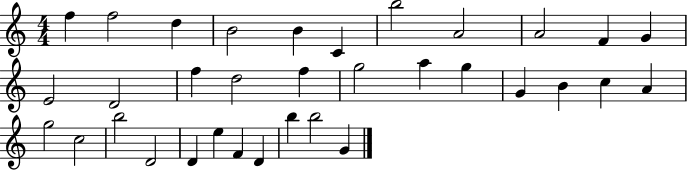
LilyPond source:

{
  \clef treble
  \numericTimeSignature
  \time 4/4
  \key c \major
  f''4 f''2 d''4 | b'2 b'4 c'4 | b''2 a'2 | a'2 f'4 g'4 | \break e'2 d'2 | f''4 d''2 f''4 | g''2 a''4 g''4 | g'4 b'4 c''4 a'4 | \break g''2 c''2 | b''2 d'2 | d'4 e''4 f'4 d'4 | b''4 b''2 g'4 | \break \bar "|."
}